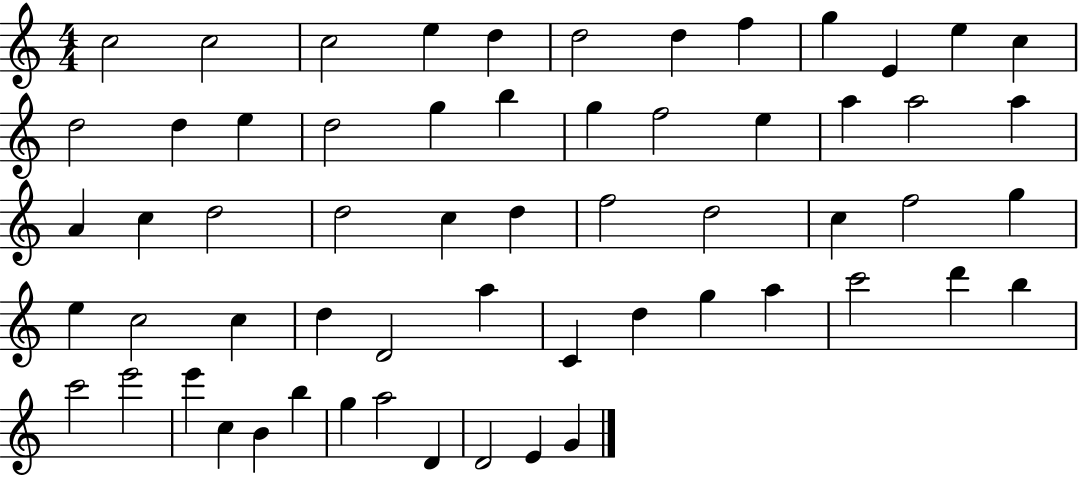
{
  \clef treble
  \numericTimeSignature
  \time 4/4
  \key c \major
  c''2 c''2 | c''2 e''4 d''4 | d''2 d''4 f''4 | g''4 e'4 e''4 c''4 | \break d''2 d''4 e''4 | d''2 g''4 b''4 | g''4 f''2 e''4 | a''4 a''2 a''4 | \break a'4 c''4 d''2 | d''2 c''4 d''4 | f''2 d''2 | c''4 f''2 g''4 | \break e''4 c''2 c''4 | d''4 d'2 a''4 | c'4 d''4 g''4 a''4 | c'''2 d'''4 b''4 | \break c'''2 e'''2 | e'''4 c''4 b'4 b''4 | g''4 a''2 d'4 | d'2 e'4 g'4 | \break \bar "|."
}